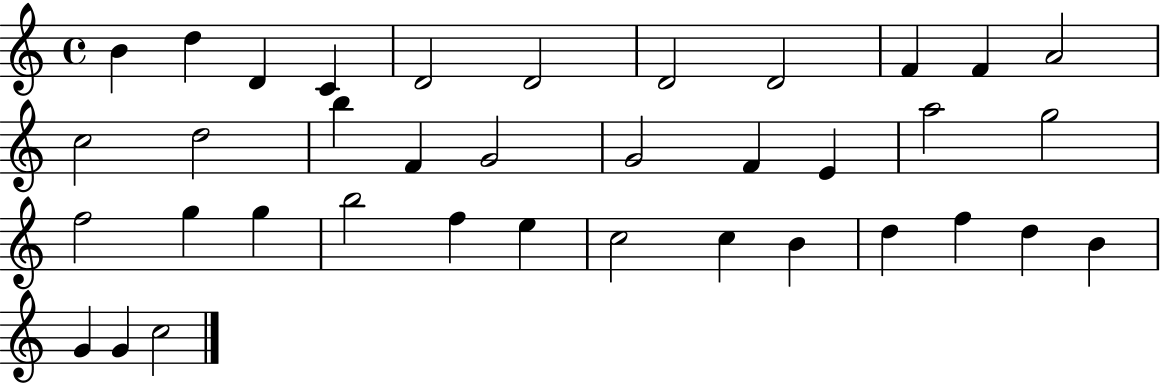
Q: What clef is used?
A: treble